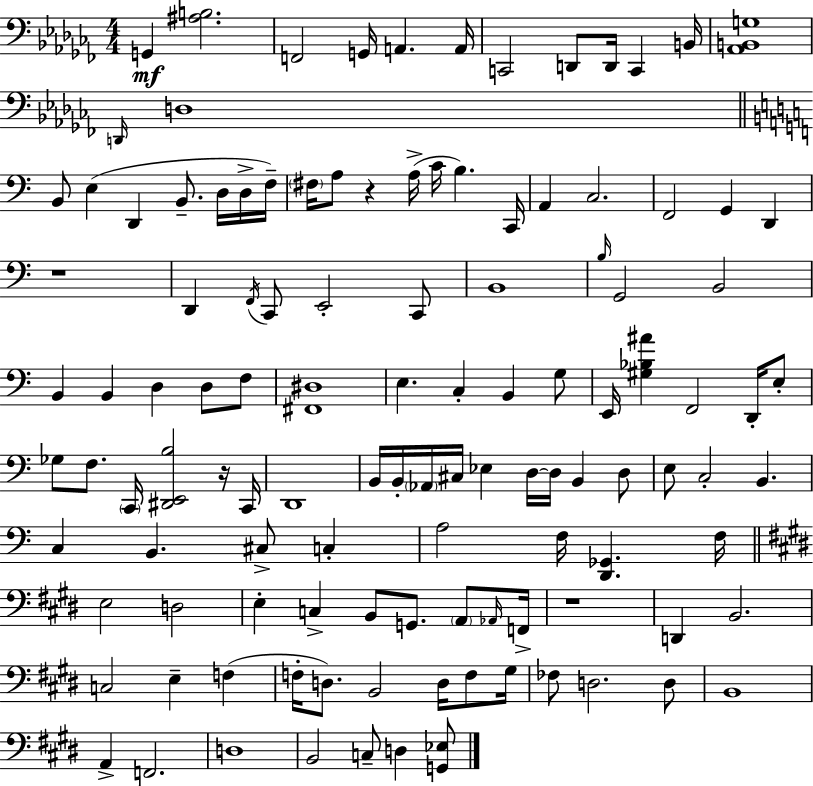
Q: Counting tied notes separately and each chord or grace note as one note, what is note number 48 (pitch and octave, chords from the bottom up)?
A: E3